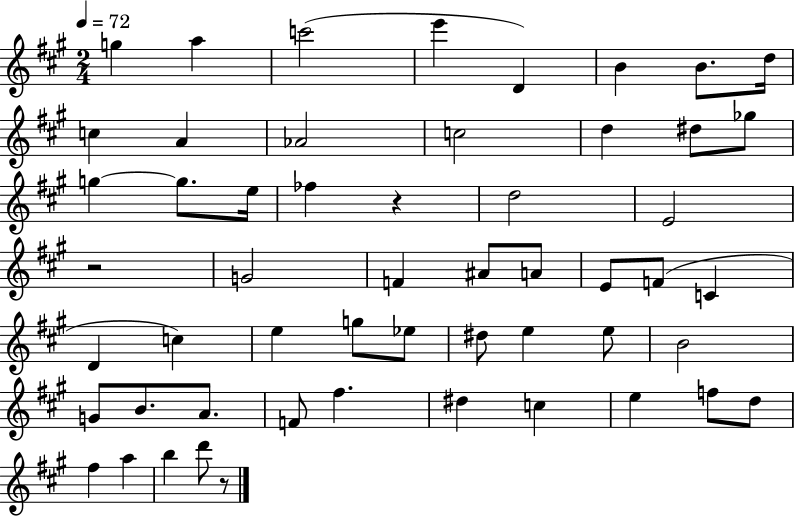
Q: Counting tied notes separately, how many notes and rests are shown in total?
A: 54